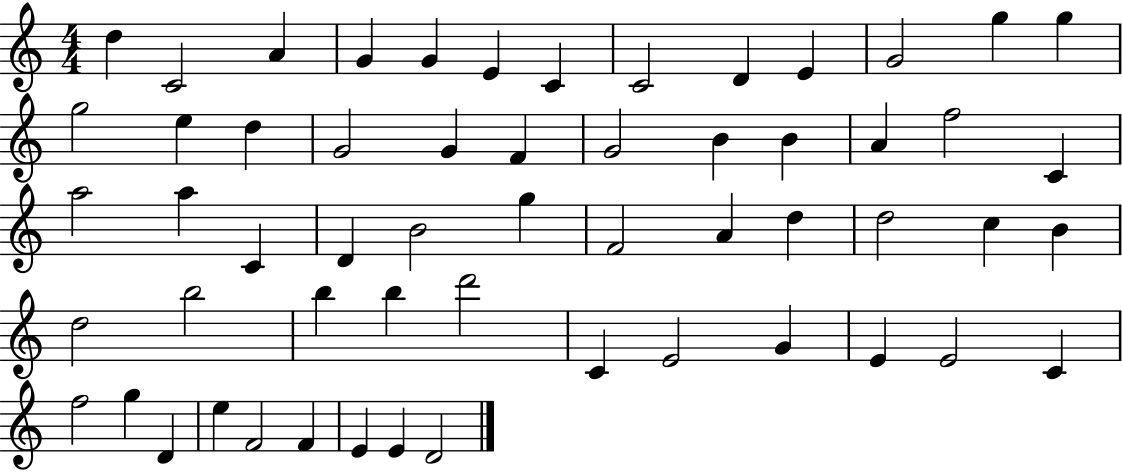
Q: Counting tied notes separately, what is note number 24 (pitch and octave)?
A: F5